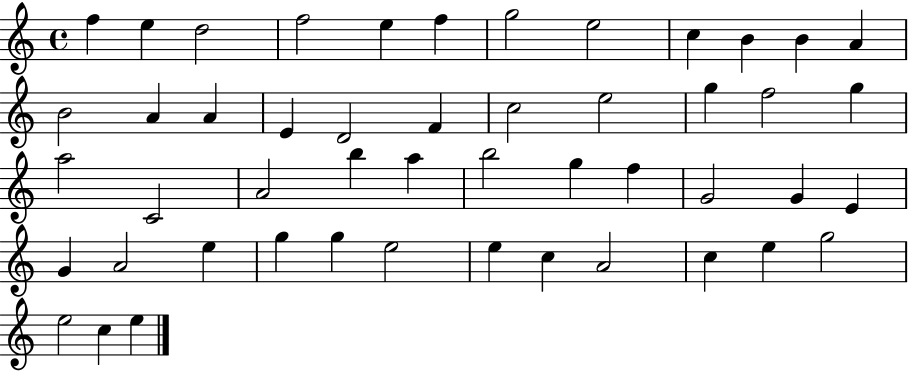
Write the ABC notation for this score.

X:1
T:
M:C
L:1/8
K:C
f2 e2 d4 | f4 e2 f2 | g4 e4 | c2 B2 B2 A2 |
B4 A2 A2 | E2 D4 F2 | c4 e4 | g2 f4 g2 |
a4 C4 | A4 b2 a2 | b4 g2 f2 | G4 G2 E2 |
G2 A4 e2 | g2 g2 e4 | e2 c2 A4 | c2 e2 g4 |
e4 c2 e2 |]